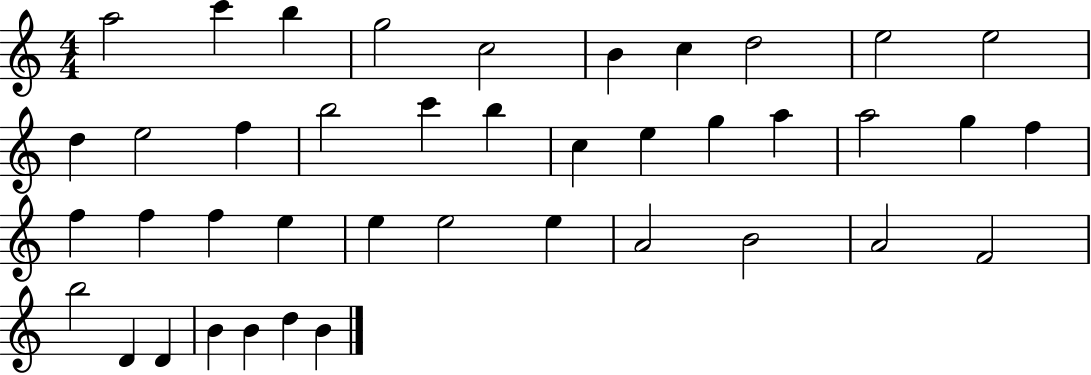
{
  \clef treble
  \numericTimeSignature
  \time 4/4
  \key c \major
  a''2 c'''4 b''4 | g''2 c''2 | b'4 c''4 d''2 | e''2 e''2 | \break d''4 e''2 f''4 | b''2 c'''4 b''4 | c''4 e''4 g''4 a''4 | a''2 g''4 f''4 | \break f''4 f''4 f''4 e''4 | e''4 e''2 e''4 | a'2 b'2 | a'2 f'2 | \break b''2 d'4 d'4 | b'4 b'4 d''4 b'4 | \bar "|."
}